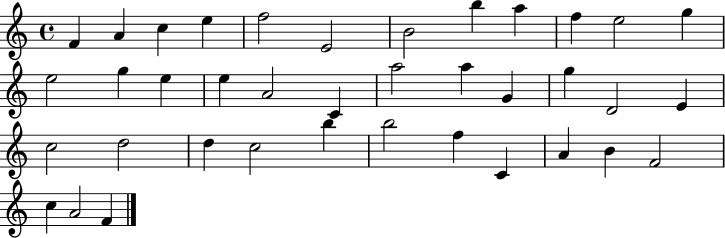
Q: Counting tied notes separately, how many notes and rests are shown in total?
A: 38